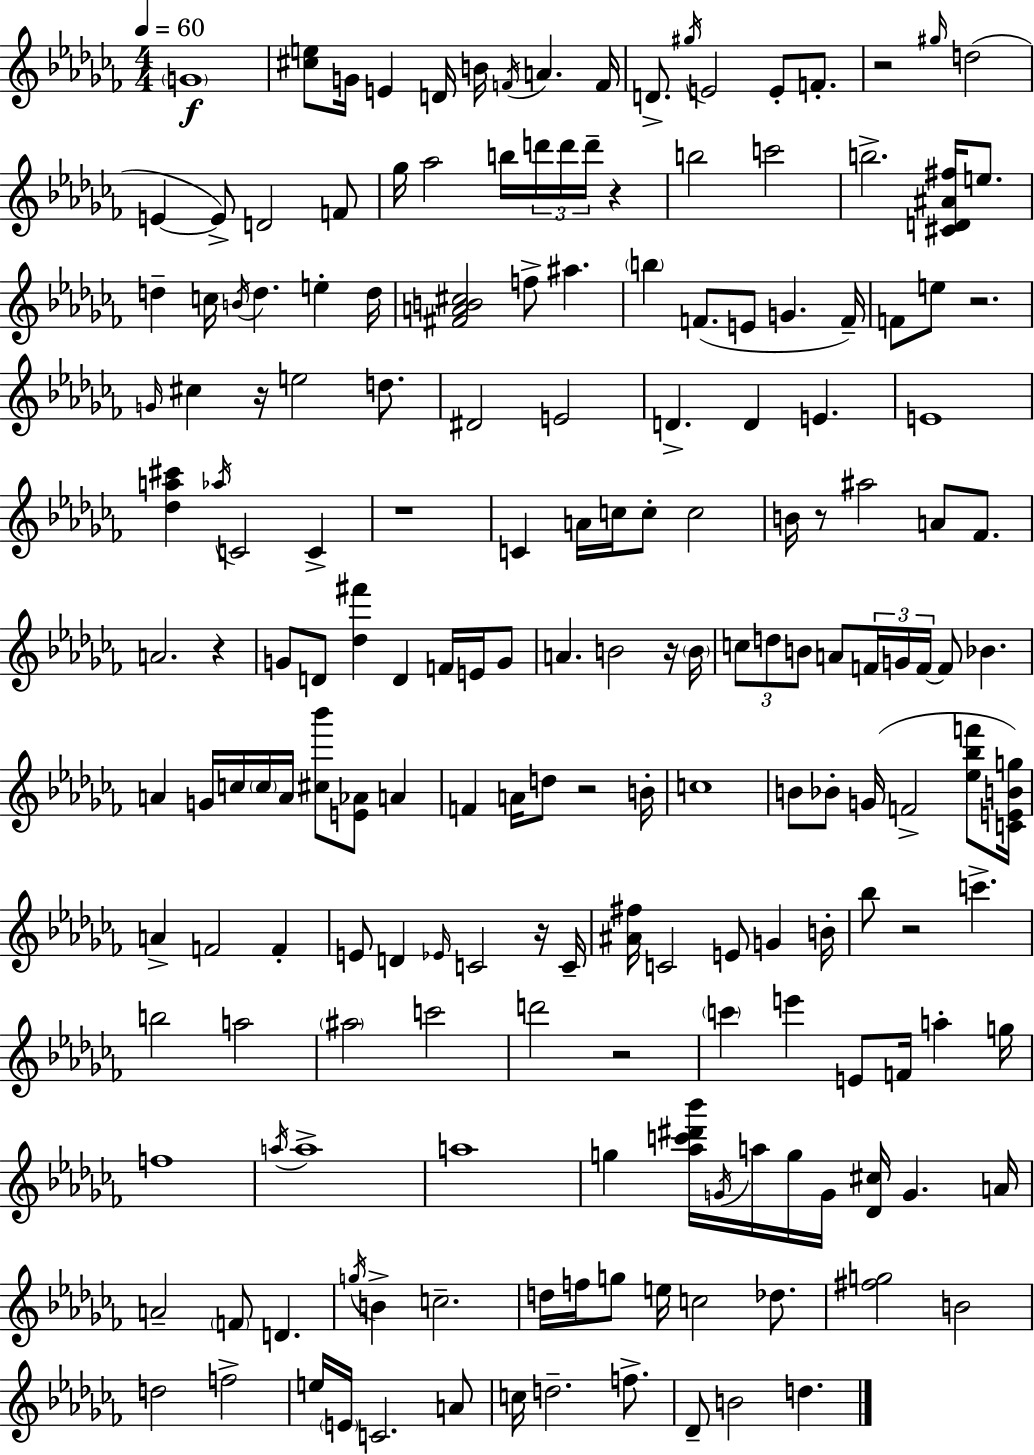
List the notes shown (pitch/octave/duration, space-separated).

G4/w [C#5,E5]/e G4/s E4/q D4/s B4/s {F4/s} A4/q. F4/s D4/e. {G#5/s} E4/h E4/e F4/e. R/h {G#5/s} D5/h E4/q E4/e D4/h F4/e Gb5/s Ab5/h B5/s 3(D6/s D6/s D6/s) R/q B5/h C6/h B5/h. [C#4,D4,A#4,F#5]/s E5/e. D5/q C5/s {B4/s} D5/q. E5/q D5/s [F#4,A4,B4,C#5]/h F5/e A#5/q. B5/q F4/e. E4/e G4/q. F4/s F4/e E5/e R/h. {G4/s} C#5/q R/s E5/h D5/e. D#4/h E4/h D4/q. D4/q E4/q. E4/w [Db5,A5,C#6]/q {Ab5/s} C4/h C4/q R/w C4/q A4/s C5/s C5/e C5/h B4/s R/e A#5/h A4/e Fb4/e. A4/h. R/q G4/e D4/e [Db5,F#6]/q D4/q F4/s E4/s G4/e A4/q. B4/h R/s B4/s 3(C5/e D5/e B4/e) A4/e 3(F4/s G4/s F4/s) F4/e Bb4/q. A4/q G4/s C5/s C5/s A4/s [C#5,Bb6]/e [E4,Ab4]/e A4/q F4/q A4/s D5/e R/h B4/s C5/w B4/e Bb4/e G4/s F4/h [Eb5,Bb5,F6]/e [C4,E4,B4,G5]/s A4/q F4/h F4/q E4/e D4/q {Eb4/s} C4/h R/s C4/s [A#4,F#5]/s C4/h E4/e G4/q B4/s Bb5/e R/h C6/q. B5/h A5/h A#5/h C6/h D6/h R/h C6/q E6/q E4/e F4/s A5/q G5/s F5/w {A5/s} A5/w A5/w G5/q [Ab5,C6,D#6,Bb6]/s {G4/s} A5/s G5/s G4/s [Db4,C#5]/s G4/q. A4/s A4/h F4/e D4/q. {G5/s} B4/q C5/h. D5/s F5/s G5/e E5/s C5/h Db5/e. [F#5,G5]/h B4/h D5/h F5/h E5/s E4/s C4/h. A4/e C5/s D5/h. F5/e. Db4/e B4/h D5/q.